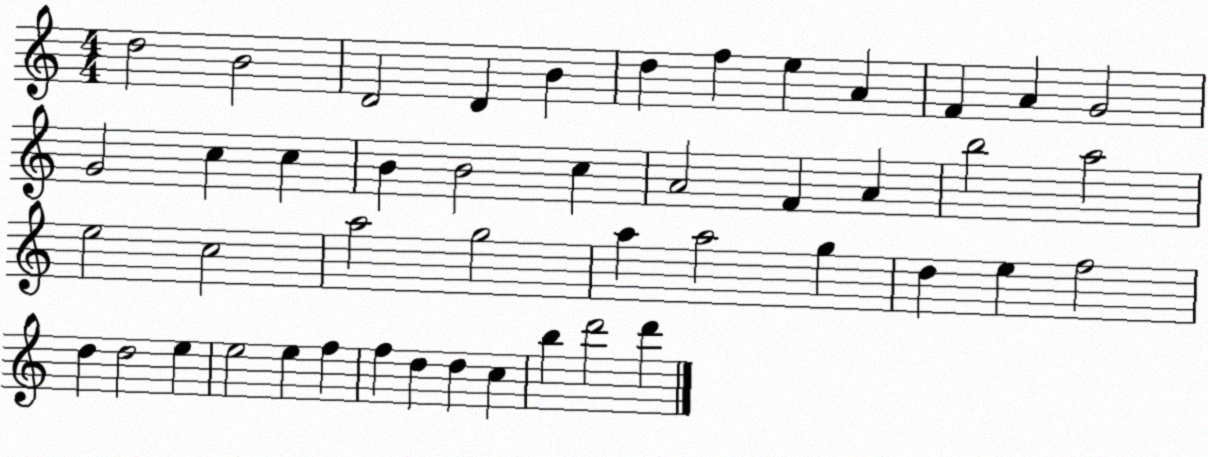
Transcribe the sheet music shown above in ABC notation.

X:1
T:
M:4/4
L:1/8
K:C
d4 B4 | D4 D2 B2 | d2 f2 e2 A2 | F2 A2 G4 |
G4 c2 c2 | B2 B4 c2 | A4 F2 A2 | b4 a4 |
e4 c4 | a4 g4 | a2 a4 g2 | d2 e2 f4 |
d2 d4 e2 | e4 e2 f2 | f2 d2 d2 c2 | b2 d'4 d'2 |]